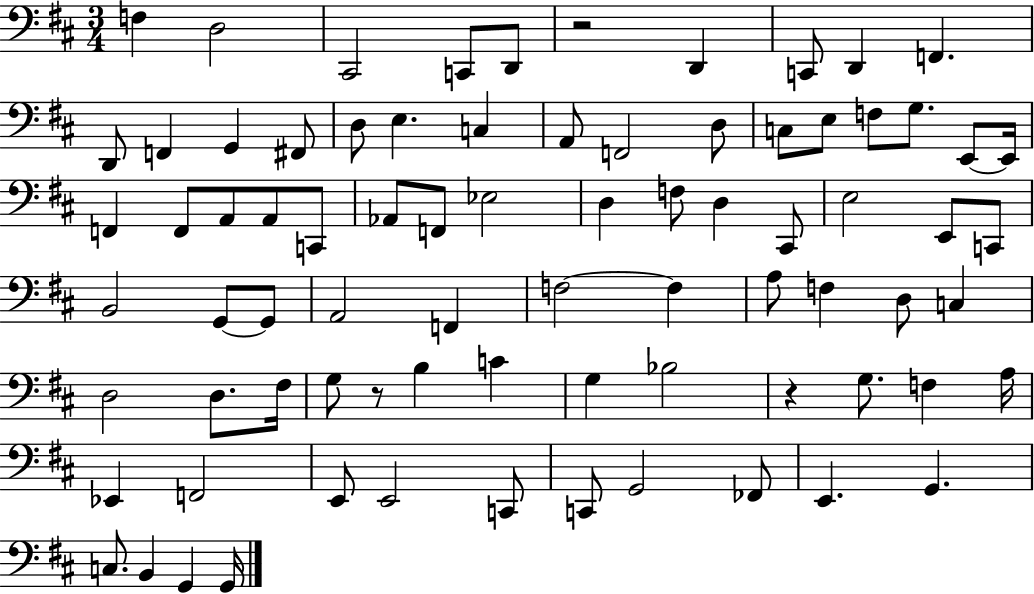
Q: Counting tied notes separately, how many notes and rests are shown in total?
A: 79